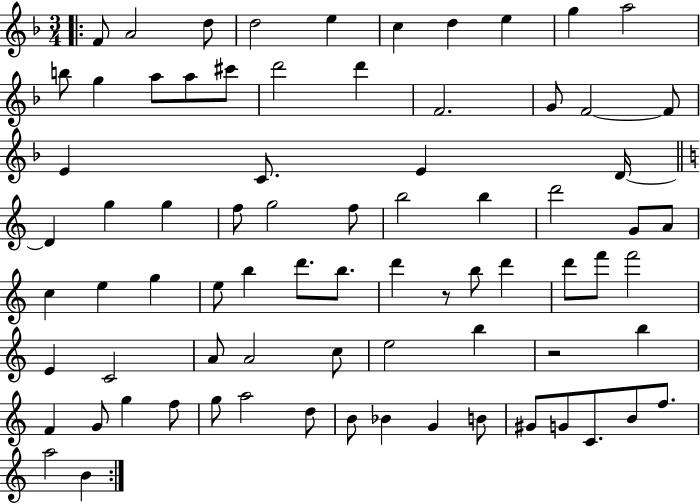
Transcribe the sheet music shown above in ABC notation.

X:1
T:
M:3/4
L:1/8
K:F
|: F A4 d | d4 e2 | c2 d2 e2 | g2 a4 |
=b g2 a a ^c' | d'4 d'2 | F6 | G F4- F |
E2 C3/2 E2 D/2- ||
K:C
D2 g2 g2 | f g4 f | b4 b2 | d'4 G A |
c2 e2 g2 | e b2 d'3/2 b3/2 | d'2 z b d'2 | d' f' f'4 |
E2 C4 | A A4 c | e4 b2 | z4 b2 |
F2 G g2 f | g a4 d | B _B2 G2 =B | ^G =G C3/2 B f3/2 |
a4 B2 :|